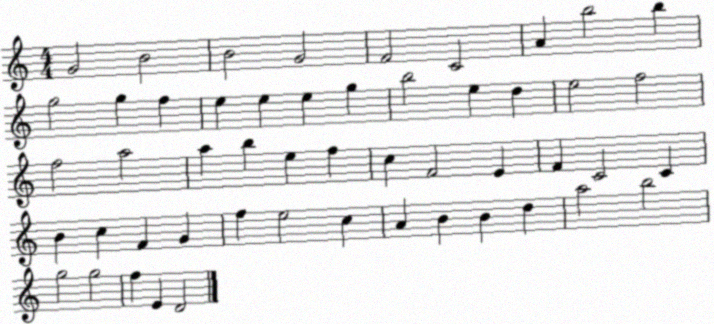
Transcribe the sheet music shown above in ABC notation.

X:1
T:
M:4/4
L:1/8
K:C
G4 B4 | B4 G4 | F4 C4 | A2 b4 b2 |
g4 g2 f2 | e2 e2 e2 g2 | b4 e2 d2 | e4 f4 |
f4 a4 | a2 b2 e2 f2 | c2 F4 E2 | F2 C4 C2 |
B2 c2 F2 G2 | f2 e4 c2 | A2 B2 B2 d2 | a4 b4 |
g4 g4 | f2 E2 D4 |]